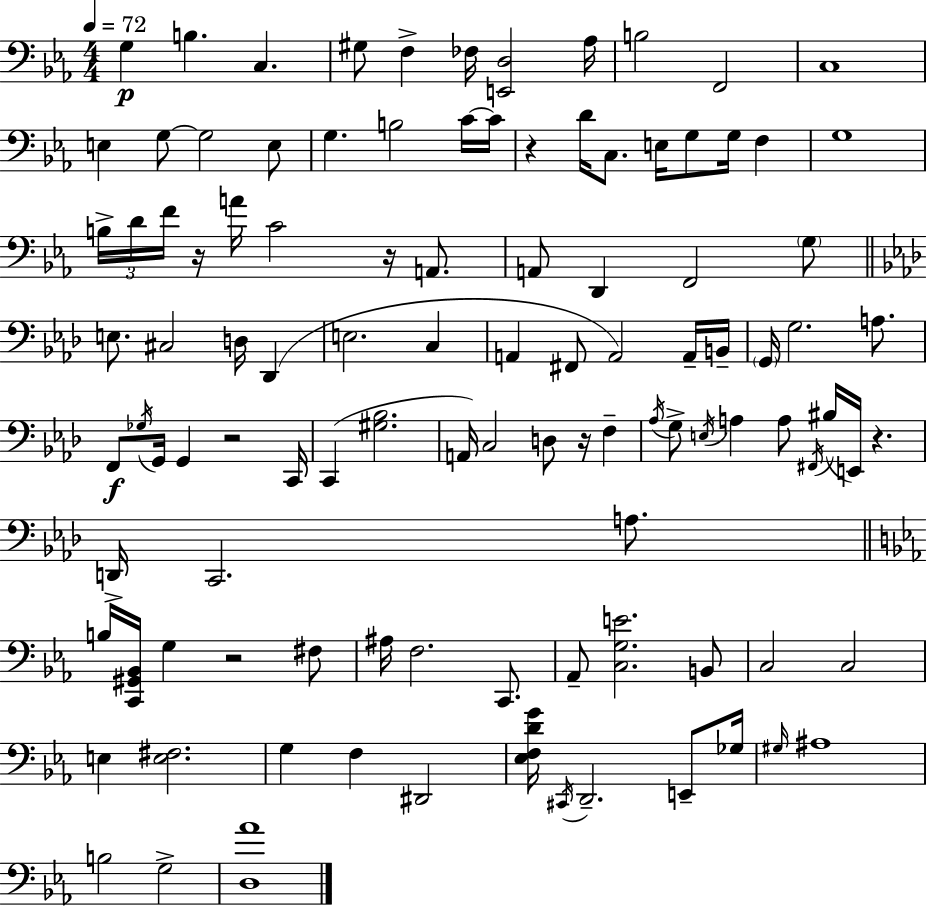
{
  \clef bass
  \numericTimeSignature
  \time 4/4
  \key c \minor
  \tempo 4 = 72
  g4\p b4. c4. | gis8 f4-> fes16 <e, d>2 aes16 | b2 f,2 | c1 | \break e4 g8~ g2 e8 | g4. b2 c'16~ c'16 | r4 d'16 c8. e16 g8 g16 f4 | g1 | \break \tuplet 3/2 { b16-> d'16 f'16 } r16 a'16 c'2 r16 a,8. | a,8 d,4 f,2 \parenthesize g8 | \bar "||" \break \key aes \major e8. cis2 d16 des,4( | e2. c4 | a,4 fis,8 a,2) a,16-- b,16-- | \parenthesize g,16 g2. a8. | \break f,8\f \acciaccatura { ges16 } g,16 g,4 r2 c,16 | c,4( <gis bes>2. | a,16) c2 d8 r16 f4-- | \acciaccatura { aes16 } g8-> \acciaccatura { e16 } a4 a8 \acciaccatura { fis,16 }( bis16 e,16) r4. | \break d,16-> c,2. a8. | \bar "||" \break \key ees \major b16 <c, gis, bes,>16 g4 r2 fis8 | ais16 f2. c,8. | aes,8-- <c g e'>2. b,8 | c2 c2 | \break e4 <e fis>2. | g4 f4 dis,2 | <ees f d' g'>16 \acciaccatura { cis,16 } d,2.-- e,8-- ges16 | \grace { gis16 } ais1 | \break b2 g2-> | <d aes'>1 | \bar "|."
}